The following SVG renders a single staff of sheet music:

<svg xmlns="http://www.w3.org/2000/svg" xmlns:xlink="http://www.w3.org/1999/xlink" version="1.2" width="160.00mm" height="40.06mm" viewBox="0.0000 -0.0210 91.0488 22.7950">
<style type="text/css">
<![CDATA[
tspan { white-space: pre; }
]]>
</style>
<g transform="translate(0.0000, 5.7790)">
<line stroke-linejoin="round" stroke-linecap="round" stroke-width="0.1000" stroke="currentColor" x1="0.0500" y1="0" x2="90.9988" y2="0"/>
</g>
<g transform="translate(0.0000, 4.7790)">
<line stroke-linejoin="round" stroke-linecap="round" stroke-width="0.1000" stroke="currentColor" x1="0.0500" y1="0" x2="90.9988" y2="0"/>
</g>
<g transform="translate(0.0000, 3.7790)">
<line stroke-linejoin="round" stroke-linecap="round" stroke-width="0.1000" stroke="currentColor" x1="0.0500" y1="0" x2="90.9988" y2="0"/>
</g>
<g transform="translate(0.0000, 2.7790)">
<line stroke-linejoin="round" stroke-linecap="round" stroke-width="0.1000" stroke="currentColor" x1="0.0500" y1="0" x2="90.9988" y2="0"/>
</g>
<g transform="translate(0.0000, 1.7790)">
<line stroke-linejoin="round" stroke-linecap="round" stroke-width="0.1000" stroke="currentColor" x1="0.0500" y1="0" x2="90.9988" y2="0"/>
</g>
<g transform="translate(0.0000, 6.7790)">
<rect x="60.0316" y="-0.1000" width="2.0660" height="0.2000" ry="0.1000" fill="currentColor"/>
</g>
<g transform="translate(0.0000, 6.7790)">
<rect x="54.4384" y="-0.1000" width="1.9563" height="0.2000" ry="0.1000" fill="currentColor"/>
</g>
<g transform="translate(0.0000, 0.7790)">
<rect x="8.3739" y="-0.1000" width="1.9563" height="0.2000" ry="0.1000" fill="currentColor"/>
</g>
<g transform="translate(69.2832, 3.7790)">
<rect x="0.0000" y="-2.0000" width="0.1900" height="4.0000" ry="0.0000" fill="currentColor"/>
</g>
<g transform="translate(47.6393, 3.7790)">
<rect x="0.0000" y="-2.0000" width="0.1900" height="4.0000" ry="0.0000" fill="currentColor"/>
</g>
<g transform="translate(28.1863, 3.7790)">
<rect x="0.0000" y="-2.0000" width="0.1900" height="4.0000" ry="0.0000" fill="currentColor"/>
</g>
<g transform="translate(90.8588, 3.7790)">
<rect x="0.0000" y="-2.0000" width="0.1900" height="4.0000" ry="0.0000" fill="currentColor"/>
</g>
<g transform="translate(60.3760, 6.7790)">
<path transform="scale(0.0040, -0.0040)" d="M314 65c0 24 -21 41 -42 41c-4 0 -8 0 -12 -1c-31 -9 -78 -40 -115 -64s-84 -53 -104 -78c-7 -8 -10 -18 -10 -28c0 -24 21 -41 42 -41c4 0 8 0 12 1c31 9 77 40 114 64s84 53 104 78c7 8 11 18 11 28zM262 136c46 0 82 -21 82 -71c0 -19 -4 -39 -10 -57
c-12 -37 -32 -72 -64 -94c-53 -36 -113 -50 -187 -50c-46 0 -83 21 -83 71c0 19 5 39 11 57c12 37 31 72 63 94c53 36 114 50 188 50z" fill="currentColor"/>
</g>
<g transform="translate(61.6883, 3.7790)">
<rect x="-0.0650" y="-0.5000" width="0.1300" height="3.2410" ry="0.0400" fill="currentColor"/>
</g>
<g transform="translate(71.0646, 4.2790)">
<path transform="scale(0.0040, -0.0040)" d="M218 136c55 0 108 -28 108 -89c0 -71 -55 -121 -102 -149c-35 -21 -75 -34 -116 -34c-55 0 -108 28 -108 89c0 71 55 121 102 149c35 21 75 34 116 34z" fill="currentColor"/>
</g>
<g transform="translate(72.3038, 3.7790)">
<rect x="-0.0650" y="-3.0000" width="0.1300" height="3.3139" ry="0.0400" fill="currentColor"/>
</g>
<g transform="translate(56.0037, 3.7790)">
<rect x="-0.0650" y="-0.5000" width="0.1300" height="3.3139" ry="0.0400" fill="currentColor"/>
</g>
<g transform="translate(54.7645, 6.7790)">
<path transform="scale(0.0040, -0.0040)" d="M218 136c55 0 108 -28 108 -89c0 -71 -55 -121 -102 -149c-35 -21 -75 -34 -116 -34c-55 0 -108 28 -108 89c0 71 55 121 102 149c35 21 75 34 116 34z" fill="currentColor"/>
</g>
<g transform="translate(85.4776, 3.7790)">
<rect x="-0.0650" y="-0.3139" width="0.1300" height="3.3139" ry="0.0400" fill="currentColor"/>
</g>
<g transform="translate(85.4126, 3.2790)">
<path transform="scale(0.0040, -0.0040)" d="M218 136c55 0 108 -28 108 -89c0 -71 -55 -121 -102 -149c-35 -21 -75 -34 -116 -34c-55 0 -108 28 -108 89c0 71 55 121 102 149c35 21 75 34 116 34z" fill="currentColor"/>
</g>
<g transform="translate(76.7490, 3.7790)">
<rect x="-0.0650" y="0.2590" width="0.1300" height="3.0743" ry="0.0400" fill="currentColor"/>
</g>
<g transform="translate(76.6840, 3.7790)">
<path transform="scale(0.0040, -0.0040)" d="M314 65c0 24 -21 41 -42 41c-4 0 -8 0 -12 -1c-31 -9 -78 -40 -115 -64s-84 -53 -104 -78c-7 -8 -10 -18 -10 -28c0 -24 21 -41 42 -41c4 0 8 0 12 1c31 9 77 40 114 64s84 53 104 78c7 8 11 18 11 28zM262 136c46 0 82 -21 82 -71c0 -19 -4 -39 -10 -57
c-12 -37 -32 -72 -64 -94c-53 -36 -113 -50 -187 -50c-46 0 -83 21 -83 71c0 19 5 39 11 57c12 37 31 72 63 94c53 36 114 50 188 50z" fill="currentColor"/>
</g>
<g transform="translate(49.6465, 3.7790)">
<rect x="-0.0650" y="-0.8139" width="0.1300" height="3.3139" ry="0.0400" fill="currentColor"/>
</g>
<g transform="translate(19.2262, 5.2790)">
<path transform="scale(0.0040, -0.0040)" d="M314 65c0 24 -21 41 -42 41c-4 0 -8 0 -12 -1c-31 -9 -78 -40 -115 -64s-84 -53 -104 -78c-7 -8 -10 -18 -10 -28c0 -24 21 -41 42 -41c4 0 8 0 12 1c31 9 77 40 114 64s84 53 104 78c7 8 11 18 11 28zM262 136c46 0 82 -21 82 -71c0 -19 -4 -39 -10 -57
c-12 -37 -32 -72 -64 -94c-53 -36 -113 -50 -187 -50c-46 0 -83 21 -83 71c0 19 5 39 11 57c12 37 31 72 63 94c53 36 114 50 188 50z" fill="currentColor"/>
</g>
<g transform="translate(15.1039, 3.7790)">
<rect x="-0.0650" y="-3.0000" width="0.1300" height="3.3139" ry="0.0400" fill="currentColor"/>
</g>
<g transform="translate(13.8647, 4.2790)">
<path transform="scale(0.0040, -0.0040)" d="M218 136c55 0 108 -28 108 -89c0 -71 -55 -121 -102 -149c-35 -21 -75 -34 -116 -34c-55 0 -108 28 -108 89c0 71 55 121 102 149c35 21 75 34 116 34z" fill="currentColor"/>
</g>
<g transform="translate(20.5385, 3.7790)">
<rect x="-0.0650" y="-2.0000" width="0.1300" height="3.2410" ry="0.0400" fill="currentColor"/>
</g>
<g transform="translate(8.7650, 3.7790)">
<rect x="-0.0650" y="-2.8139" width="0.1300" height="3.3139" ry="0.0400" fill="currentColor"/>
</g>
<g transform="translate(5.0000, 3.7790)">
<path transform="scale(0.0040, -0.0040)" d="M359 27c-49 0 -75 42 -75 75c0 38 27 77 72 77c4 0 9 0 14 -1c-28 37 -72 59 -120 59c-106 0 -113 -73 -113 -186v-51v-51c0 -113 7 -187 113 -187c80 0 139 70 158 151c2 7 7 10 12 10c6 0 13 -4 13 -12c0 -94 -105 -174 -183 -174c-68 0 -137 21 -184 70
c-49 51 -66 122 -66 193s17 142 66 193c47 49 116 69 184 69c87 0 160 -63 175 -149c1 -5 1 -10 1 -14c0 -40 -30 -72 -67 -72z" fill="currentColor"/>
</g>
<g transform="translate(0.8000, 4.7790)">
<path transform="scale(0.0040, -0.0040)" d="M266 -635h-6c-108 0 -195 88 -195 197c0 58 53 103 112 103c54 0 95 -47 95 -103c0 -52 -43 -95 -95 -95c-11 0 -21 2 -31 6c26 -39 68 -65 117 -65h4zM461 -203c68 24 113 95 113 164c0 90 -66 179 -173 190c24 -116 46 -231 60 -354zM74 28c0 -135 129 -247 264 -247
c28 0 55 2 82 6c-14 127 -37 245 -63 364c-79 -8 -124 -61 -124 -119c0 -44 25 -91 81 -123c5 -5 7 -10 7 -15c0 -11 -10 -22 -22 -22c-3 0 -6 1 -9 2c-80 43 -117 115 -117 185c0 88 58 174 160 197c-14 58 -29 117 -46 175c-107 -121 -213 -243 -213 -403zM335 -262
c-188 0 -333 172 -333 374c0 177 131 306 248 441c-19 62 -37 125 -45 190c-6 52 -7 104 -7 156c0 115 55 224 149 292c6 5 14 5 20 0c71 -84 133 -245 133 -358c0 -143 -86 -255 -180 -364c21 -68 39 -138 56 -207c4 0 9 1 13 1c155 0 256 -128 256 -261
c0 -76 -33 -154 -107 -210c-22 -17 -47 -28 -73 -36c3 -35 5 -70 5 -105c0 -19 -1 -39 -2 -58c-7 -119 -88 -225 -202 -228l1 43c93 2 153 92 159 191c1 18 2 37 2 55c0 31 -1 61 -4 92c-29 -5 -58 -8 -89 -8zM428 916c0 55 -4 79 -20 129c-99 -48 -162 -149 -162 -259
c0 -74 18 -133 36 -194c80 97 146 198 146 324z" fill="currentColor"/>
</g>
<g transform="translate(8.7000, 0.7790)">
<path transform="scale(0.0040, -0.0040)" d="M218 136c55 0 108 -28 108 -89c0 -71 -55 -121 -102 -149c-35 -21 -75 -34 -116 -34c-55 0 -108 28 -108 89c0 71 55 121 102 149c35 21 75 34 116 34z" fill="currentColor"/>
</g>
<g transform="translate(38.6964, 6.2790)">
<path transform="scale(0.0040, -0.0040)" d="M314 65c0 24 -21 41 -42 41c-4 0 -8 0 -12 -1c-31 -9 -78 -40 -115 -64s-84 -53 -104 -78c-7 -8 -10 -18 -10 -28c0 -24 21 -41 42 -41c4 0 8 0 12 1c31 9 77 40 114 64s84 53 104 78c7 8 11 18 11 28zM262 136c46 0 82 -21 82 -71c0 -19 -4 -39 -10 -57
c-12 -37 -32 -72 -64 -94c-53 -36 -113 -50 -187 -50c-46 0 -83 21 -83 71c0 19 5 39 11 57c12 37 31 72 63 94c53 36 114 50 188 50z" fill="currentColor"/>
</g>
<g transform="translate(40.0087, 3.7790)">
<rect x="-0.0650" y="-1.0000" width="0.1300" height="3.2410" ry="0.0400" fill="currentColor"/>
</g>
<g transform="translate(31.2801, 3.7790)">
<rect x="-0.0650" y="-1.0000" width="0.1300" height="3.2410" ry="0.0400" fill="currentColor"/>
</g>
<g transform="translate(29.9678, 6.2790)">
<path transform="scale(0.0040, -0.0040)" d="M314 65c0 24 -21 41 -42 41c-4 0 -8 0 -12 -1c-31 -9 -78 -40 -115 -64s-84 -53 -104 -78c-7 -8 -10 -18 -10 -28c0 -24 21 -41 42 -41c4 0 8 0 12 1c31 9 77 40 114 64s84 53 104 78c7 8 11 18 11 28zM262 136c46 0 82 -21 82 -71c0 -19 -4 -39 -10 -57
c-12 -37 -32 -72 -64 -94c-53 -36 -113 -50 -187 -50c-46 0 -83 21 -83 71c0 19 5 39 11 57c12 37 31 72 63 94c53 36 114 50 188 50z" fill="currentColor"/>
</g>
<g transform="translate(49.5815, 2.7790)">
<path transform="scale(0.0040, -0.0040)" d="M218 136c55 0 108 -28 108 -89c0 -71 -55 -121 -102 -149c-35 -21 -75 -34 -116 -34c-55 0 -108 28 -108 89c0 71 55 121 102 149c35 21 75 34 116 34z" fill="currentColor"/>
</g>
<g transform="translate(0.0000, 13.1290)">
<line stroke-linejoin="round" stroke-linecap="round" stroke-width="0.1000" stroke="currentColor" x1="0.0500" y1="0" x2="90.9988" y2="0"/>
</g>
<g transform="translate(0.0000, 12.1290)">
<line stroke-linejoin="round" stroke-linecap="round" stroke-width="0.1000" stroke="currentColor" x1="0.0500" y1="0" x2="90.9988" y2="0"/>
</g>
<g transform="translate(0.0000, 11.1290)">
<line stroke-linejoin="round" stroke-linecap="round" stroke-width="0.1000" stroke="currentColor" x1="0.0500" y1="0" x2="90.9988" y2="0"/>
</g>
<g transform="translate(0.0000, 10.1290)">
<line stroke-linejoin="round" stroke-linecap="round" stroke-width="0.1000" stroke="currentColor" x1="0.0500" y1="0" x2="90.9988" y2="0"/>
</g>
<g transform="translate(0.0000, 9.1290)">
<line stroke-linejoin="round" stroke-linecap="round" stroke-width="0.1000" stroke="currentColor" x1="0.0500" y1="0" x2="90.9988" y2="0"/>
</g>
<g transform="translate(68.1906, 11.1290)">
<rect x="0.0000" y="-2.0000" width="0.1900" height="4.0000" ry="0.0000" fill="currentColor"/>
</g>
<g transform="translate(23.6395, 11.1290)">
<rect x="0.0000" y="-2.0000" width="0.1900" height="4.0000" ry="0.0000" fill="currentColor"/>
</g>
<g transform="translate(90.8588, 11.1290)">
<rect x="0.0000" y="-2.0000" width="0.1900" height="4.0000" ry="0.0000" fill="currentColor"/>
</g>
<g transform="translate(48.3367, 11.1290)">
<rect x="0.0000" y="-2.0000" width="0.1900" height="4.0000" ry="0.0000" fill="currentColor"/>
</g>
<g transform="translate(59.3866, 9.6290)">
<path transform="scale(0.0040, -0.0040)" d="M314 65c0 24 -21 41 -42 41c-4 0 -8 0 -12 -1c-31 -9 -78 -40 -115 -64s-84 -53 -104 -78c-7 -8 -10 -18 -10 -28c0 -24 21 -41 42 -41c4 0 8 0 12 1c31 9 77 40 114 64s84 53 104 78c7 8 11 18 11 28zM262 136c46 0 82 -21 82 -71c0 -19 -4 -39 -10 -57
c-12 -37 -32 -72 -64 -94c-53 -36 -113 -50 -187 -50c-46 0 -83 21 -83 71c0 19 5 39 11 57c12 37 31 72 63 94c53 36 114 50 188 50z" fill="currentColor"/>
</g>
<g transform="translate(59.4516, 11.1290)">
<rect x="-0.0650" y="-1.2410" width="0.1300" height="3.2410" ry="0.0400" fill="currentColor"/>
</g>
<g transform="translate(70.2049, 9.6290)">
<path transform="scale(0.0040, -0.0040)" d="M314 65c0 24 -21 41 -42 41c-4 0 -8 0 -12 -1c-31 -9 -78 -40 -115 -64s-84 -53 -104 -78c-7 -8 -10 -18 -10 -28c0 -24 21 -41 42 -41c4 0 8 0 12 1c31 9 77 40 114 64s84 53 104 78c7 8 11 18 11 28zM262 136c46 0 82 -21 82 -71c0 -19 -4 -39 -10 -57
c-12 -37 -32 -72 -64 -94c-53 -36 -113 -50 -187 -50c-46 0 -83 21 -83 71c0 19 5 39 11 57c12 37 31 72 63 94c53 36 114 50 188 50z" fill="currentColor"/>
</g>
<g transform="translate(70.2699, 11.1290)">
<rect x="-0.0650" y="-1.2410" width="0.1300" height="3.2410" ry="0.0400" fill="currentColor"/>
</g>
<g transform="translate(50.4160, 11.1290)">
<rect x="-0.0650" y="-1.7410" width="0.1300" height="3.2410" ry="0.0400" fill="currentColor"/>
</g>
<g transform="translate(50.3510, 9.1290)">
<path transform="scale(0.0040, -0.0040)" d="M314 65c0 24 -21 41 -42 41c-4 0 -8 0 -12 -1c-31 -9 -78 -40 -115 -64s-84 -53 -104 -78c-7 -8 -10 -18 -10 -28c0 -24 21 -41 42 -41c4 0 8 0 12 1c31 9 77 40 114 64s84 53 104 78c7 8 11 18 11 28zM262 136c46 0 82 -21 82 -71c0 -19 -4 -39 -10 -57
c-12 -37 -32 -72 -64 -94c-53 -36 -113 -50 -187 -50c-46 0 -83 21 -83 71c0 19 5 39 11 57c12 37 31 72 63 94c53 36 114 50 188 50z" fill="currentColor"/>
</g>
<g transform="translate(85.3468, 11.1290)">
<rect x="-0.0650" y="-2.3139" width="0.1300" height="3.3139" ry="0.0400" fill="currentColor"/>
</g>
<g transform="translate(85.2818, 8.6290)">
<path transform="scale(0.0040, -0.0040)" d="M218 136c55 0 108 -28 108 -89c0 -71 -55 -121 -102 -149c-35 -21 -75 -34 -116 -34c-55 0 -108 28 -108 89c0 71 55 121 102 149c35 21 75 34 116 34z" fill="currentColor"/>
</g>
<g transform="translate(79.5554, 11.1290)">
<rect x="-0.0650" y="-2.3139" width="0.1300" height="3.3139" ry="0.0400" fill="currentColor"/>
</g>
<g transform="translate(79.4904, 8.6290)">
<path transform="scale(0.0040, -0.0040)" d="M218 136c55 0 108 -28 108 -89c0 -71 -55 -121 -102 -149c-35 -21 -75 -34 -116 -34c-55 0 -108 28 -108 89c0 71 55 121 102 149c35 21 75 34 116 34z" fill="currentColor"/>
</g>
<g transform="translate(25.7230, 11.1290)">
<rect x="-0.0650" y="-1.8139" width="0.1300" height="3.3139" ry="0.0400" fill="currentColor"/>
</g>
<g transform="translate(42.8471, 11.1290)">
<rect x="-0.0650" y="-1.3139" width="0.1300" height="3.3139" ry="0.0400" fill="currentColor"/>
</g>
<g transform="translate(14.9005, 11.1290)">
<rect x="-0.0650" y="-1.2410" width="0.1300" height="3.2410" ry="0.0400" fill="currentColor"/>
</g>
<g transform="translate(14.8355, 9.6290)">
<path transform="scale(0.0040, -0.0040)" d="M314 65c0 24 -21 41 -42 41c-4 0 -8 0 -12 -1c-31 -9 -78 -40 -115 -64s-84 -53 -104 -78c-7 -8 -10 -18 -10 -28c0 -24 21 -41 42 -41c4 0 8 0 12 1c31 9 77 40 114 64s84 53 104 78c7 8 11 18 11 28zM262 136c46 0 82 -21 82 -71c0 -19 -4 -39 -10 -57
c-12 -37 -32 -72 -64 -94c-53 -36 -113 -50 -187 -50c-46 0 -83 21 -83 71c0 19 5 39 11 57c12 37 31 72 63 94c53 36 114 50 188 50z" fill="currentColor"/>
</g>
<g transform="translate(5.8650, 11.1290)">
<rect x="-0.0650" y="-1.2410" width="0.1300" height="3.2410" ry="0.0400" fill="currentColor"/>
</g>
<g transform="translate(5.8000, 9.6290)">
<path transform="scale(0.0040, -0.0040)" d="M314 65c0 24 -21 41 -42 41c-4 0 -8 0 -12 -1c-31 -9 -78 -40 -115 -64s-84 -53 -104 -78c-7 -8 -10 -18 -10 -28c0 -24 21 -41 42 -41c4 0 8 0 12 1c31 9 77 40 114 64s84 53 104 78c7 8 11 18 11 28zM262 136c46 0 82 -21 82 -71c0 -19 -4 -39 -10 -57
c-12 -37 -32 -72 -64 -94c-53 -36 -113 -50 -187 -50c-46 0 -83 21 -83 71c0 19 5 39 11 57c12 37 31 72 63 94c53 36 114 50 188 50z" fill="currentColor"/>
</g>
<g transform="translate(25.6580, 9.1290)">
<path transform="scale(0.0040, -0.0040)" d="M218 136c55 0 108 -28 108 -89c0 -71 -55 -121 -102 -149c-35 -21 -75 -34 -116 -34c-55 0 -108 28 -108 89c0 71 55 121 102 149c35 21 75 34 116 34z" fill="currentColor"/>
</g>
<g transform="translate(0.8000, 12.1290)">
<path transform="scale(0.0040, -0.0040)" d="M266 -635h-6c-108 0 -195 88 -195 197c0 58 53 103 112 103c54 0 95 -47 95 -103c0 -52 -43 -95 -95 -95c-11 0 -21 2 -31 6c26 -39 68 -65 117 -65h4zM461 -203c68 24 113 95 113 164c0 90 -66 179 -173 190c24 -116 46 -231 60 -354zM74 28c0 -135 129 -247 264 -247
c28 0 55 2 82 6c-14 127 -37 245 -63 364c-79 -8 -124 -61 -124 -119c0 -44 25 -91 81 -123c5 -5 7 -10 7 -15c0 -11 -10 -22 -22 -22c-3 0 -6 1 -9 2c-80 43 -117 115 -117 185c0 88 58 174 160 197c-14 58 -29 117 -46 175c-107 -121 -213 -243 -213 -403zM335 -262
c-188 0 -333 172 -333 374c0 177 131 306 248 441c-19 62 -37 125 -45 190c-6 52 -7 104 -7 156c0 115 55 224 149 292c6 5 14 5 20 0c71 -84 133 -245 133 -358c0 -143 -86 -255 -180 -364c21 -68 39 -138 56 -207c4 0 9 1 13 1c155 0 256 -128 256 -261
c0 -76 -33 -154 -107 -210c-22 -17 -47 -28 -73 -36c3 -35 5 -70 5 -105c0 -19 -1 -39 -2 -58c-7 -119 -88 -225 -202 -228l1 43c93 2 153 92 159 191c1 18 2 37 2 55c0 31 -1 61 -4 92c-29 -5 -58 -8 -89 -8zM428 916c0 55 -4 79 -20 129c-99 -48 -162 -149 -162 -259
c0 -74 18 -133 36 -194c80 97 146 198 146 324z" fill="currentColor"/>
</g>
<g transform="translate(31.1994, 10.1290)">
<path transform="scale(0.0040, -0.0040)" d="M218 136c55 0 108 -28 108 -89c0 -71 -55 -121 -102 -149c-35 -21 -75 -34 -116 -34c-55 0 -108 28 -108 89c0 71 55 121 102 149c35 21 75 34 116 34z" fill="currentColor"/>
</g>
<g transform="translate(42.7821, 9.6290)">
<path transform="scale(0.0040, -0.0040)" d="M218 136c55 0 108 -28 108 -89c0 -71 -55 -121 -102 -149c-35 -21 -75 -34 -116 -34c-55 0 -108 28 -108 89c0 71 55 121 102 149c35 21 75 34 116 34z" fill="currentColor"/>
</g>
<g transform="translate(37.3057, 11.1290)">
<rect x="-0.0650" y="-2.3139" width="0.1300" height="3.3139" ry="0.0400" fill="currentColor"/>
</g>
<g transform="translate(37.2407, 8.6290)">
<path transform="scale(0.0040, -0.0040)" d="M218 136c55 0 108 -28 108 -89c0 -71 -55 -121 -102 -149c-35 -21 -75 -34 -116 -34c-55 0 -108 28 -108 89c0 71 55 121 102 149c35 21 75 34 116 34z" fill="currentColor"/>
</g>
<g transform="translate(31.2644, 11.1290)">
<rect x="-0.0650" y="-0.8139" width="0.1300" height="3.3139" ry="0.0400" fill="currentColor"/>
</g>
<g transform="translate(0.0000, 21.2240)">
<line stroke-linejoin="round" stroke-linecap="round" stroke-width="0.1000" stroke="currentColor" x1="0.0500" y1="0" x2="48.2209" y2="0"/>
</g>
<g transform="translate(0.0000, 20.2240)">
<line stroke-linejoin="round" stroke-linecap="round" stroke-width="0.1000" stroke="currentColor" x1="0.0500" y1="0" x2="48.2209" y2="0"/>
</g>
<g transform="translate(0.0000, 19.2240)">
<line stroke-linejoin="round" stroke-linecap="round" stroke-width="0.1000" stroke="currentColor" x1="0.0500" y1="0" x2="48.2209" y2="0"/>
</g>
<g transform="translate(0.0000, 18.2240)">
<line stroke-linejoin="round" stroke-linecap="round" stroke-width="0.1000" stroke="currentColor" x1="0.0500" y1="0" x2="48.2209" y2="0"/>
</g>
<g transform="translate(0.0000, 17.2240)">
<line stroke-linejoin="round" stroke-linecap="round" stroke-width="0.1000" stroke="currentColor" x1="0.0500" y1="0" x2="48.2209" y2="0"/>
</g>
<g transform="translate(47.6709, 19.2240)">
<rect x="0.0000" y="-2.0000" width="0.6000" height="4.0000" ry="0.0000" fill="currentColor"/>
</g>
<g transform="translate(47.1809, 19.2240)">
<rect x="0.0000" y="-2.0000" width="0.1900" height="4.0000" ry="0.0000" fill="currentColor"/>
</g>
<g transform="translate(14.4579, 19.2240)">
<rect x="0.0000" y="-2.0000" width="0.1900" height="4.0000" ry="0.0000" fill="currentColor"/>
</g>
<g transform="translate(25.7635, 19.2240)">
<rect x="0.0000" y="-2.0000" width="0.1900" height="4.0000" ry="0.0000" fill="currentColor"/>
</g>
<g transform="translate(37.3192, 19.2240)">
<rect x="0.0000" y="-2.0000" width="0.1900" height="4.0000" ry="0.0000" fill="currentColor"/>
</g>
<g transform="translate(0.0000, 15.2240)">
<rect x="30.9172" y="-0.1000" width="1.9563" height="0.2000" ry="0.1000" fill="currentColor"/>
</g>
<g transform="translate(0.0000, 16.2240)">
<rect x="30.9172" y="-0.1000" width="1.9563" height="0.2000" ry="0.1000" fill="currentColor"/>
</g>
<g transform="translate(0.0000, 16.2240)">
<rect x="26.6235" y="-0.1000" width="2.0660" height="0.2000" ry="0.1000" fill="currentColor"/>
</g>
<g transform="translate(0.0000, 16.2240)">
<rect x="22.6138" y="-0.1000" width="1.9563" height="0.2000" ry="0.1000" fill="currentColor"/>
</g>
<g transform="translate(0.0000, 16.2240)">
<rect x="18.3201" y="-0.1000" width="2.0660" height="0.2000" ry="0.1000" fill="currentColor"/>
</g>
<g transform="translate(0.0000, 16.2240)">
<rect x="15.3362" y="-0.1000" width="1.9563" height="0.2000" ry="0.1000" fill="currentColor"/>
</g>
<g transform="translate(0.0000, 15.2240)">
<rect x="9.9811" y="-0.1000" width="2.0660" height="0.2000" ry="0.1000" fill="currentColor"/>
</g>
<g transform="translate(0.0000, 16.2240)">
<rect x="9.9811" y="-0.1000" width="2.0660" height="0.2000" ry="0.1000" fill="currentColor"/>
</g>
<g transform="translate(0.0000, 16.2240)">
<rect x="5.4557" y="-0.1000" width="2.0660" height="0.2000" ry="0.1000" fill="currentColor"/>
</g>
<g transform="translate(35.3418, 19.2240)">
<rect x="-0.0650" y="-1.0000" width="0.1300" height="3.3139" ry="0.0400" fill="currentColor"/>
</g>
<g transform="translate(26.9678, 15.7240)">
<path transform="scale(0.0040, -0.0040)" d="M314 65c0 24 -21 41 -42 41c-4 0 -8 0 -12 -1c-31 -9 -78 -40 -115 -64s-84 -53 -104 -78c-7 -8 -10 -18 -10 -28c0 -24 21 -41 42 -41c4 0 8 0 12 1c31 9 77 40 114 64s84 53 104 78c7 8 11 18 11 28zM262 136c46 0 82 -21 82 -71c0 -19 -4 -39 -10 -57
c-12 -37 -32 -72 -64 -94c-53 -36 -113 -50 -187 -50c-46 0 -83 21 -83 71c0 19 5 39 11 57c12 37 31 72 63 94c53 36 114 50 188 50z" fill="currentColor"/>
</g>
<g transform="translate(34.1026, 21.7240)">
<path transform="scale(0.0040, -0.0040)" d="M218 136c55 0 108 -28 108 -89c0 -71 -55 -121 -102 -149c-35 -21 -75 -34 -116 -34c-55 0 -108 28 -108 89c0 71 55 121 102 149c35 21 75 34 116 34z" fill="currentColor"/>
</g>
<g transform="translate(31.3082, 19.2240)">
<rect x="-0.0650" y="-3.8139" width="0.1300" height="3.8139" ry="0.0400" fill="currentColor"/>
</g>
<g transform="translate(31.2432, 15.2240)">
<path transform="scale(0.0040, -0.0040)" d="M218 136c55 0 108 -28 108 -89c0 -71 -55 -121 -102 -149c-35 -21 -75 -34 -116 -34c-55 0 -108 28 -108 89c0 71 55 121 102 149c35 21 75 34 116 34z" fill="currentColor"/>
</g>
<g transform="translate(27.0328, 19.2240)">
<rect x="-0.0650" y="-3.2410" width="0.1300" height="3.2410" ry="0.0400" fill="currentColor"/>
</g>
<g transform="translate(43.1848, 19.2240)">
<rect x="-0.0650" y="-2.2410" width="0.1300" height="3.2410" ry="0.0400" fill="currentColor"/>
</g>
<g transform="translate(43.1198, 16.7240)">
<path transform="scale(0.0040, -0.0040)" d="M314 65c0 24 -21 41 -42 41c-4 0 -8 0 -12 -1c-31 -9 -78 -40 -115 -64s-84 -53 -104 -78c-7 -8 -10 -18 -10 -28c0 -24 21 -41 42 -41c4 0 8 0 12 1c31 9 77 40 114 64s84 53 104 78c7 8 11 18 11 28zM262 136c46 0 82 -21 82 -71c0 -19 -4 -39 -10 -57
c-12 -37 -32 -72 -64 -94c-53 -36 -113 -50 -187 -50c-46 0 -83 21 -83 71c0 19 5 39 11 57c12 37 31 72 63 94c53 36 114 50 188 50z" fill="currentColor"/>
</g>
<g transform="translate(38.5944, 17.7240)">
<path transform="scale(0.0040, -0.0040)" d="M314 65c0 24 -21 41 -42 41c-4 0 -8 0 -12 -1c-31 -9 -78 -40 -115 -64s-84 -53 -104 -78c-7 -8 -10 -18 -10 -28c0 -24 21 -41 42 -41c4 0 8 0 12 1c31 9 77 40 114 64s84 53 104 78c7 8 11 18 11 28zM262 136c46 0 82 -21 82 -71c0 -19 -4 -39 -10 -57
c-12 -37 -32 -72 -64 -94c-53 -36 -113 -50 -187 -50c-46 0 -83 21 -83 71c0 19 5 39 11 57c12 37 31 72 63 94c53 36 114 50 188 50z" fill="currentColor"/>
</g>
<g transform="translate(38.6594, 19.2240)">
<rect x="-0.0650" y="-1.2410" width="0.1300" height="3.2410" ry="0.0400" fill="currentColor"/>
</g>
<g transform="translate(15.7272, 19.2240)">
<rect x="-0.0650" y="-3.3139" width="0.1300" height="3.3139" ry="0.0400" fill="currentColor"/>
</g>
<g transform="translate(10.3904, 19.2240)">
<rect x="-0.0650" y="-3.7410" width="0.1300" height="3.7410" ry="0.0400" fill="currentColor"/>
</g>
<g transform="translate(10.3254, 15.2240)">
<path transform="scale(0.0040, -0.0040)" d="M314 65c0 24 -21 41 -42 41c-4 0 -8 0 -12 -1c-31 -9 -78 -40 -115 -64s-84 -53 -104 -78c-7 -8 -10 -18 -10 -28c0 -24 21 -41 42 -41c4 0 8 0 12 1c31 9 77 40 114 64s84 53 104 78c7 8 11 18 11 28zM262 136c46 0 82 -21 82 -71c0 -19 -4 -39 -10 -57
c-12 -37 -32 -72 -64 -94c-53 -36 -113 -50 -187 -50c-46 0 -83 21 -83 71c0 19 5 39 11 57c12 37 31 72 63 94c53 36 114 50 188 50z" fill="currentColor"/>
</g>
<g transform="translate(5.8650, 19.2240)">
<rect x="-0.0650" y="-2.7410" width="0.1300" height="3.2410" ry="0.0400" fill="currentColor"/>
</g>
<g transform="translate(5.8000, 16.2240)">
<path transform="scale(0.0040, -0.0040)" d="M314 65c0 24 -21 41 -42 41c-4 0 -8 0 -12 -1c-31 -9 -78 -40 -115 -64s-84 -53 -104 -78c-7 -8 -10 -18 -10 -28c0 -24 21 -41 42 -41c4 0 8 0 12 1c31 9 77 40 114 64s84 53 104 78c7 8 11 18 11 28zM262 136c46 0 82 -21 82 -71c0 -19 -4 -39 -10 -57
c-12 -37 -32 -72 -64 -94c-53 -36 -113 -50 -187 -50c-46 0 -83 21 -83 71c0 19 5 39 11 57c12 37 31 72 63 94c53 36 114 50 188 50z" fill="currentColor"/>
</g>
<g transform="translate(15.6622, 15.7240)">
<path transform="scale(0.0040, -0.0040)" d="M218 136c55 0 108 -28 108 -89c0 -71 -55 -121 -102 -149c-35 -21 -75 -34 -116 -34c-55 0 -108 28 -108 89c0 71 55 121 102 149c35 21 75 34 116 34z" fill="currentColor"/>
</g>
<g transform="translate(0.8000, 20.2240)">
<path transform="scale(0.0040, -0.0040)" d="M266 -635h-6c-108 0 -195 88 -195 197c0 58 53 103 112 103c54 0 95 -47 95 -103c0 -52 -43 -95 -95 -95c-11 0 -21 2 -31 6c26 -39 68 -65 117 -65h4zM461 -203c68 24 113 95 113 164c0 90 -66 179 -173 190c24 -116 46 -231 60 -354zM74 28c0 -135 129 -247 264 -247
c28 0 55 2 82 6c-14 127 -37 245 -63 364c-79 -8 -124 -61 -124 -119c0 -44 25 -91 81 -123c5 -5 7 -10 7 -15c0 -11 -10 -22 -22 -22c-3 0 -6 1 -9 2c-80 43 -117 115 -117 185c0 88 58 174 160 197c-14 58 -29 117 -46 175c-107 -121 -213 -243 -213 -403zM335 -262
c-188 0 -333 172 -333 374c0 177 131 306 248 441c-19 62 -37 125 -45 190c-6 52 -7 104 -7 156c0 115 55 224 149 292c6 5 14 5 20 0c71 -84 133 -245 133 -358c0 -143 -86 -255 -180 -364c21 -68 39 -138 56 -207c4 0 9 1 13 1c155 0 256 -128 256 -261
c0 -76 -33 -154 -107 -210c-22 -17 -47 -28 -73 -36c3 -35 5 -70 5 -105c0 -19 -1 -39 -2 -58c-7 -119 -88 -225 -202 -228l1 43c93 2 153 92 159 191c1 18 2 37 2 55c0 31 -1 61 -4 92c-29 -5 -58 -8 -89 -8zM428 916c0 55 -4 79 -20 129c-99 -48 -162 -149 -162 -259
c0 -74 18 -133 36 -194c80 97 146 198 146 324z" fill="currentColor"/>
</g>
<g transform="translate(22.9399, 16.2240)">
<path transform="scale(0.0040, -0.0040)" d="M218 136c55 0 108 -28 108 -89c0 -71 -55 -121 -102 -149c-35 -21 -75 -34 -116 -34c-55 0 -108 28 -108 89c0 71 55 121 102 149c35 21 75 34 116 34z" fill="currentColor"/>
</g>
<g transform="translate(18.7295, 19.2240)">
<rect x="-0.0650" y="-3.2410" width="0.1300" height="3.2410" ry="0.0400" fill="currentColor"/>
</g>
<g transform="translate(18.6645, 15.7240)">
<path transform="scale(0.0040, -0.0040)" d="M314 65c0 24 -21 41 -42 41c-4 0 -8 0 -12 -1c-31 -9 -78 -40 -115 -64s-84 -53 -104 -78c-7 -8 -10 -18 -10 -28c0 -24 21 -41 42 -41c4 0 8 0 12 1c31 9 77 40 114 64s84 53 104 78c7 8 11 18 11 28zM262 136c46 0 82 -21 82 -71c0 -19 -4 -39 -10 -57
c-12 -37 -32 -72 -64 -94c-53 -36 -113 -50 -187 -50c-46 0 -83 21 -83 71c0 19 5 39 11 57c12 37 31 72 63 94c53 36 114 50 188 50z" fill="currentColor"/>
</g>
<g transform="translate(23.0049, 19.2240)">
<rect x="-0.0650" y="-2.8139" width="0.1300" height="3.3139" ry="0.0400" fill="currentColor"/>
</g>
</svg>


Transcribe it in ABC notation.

X:1
T:
M:C
L:1/8
K:C
a2 A2 F4 | D4 D4 | d2 C2 C4 | A2 B4 c2 |
e4 e4 | f2 d2 g2 e2 | f4 e4 | e4 g2 g2 |
a4 c'4 | b2 b4 a2 | b4 c'2 D2 | e4 g4 |]